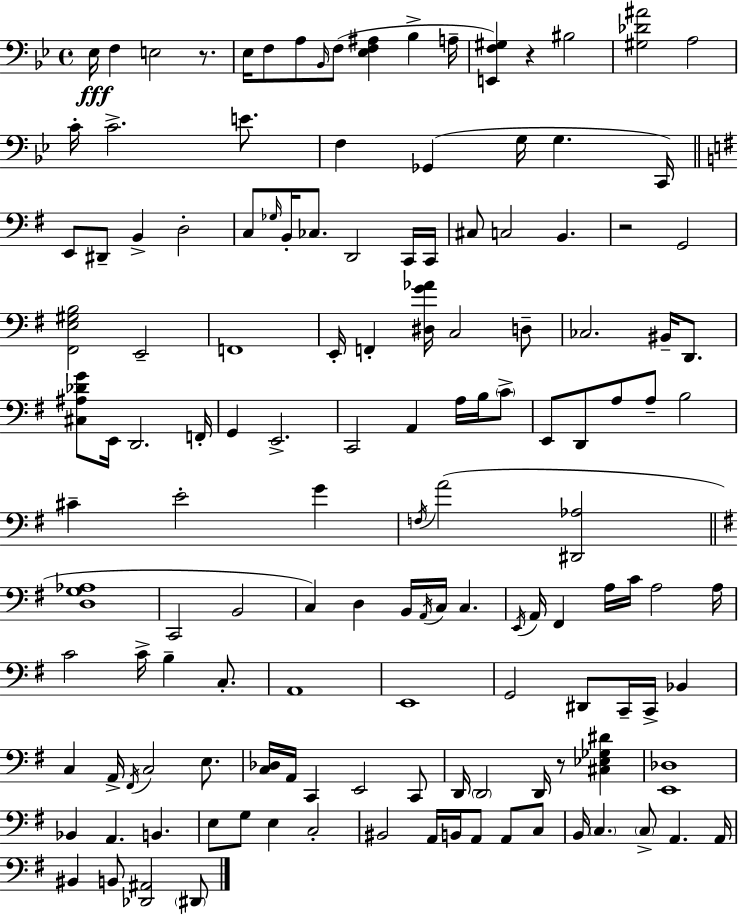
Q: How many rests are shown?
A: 4